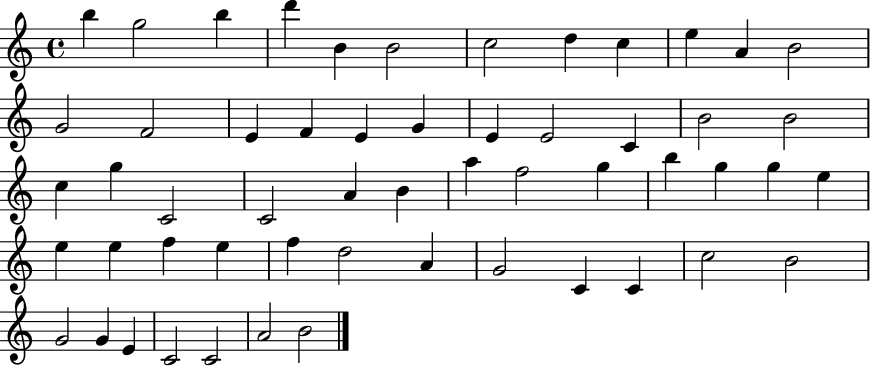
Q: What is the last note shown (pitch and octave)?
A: B4